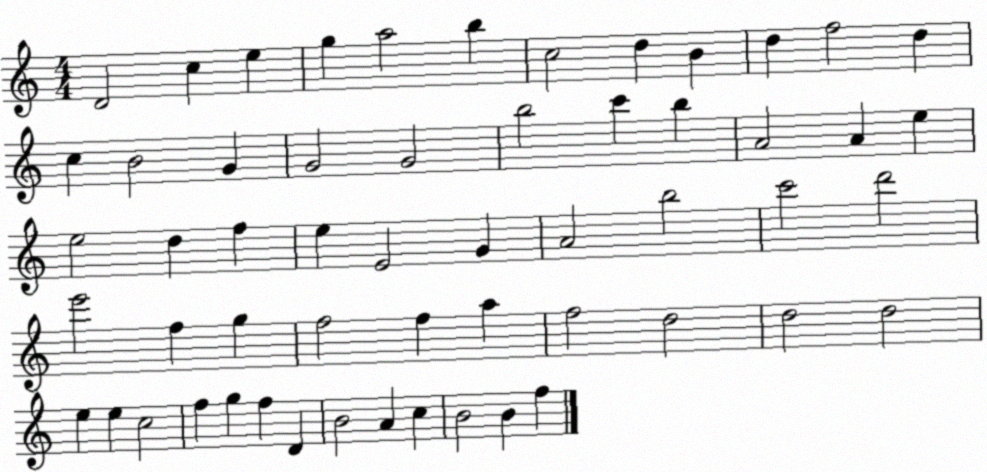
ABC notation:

X:1
T:
M:4/4
L:1/8
K:C
D4 c2 e2 | g2 a4 b2 | c4 d2 B2 | d2 f4 d2 |
c2 B4 G2 | G4 G4 | b4 c'2 b2 | A4 A2 e2 |
e4 d2 f2 | e2 E4 G2 | A4 b4 | c'4 d'4 |
e'4 f2 g2 | f4 f2 a2 | f4 d4 | d4 d4 |
e2 e2 c4 | f2 g2 f2 D2 | B4 A2 c2 | B4 B2 f2 |]